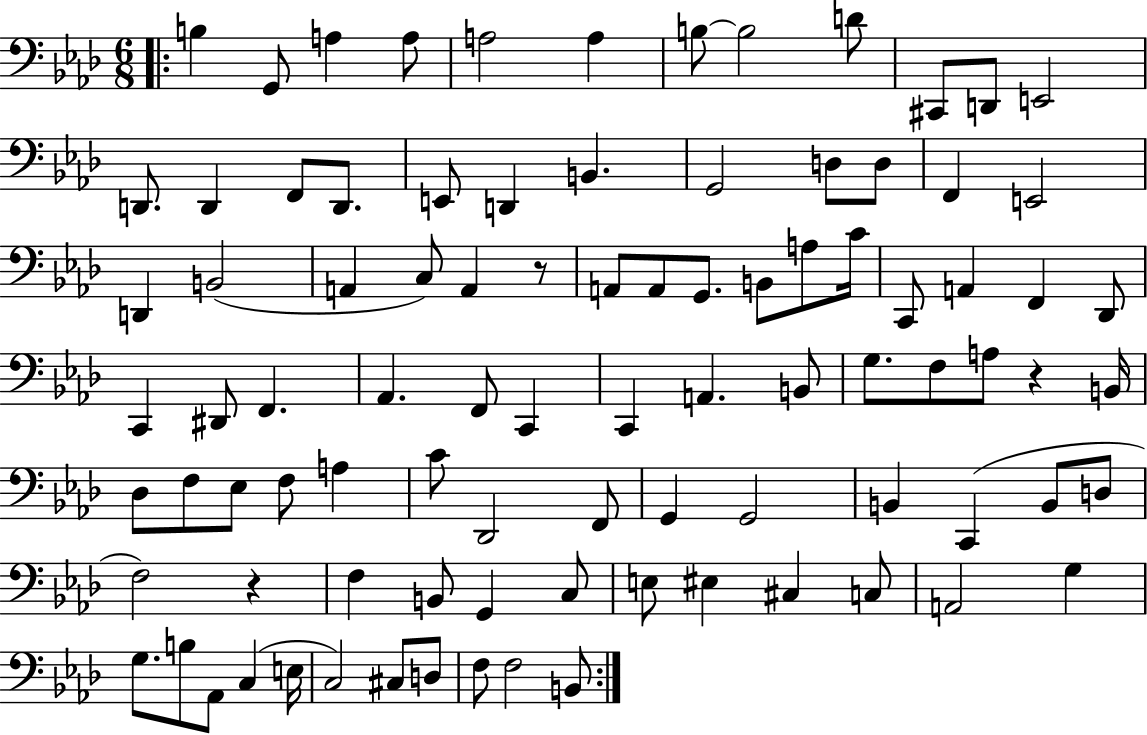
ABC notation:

X:1
T:
M:6/8
L:1/8
K:Ab clef=bass
|: =B,2 G,, =A,2 =A, | =A,4 =A,2 | =B,- =B,4 =D | ^C,, =D,, =E,,4 |
=D,,3/2 =D,,2 F,, =D,,3/2 | =E,, =D,,2 =B,,3 | G,,4 =D, =D, | F,,2 =E,,4 |
=D,,2 (=B,,4 | =A,,2 C,) =A,,2 z | =A,, =A,, G,,3/2 =B,, =A, C/2 | C,, =A,,2 F,,2 D,, |
C,,2 ^D,, F,,3 | A,,3 F,, C,,2 | C,,2 =A,,3 =B,, | G,3/2 F, =A, z2 =B,,/2 |
D, F, E, F, =A,2 | C D,,4 F,, | G,,2 G,,4 | =B,,2 (C,,2 =B,, =D, |
F,4) z2 | F,2 =B,, G,,2 C, | =E, ^E,2 ^C,2 =C, | =A,,4 G,2 |
G,3/2 =B, A,, (C,2 =E,/2 | C,4) ^C, =D, | F, F,4 =B,, :|